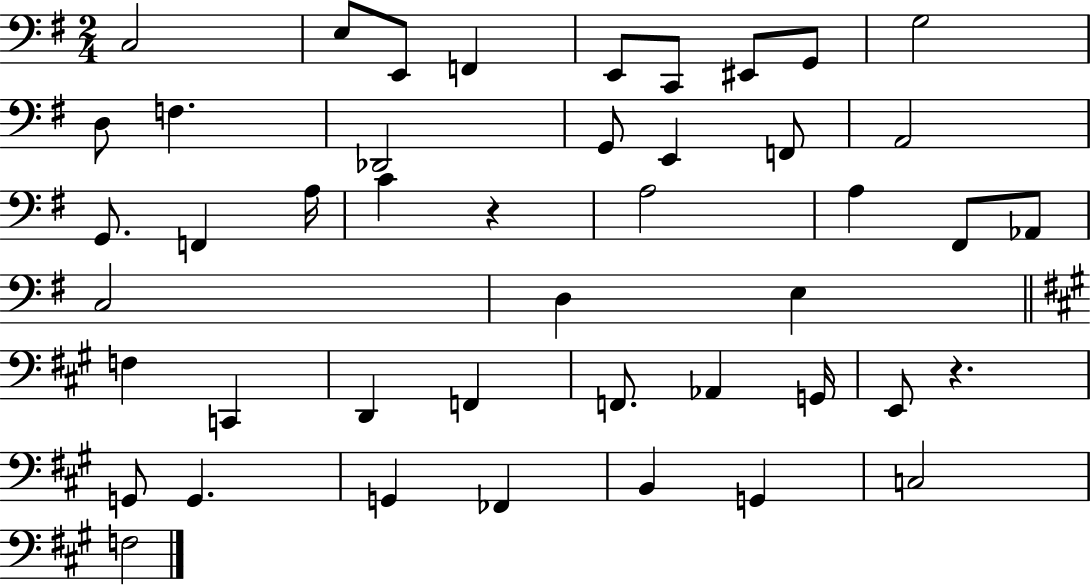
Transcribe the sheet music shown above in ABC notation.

X:1
T:
M:2/4
L:1/8
K:G clef=bass
C,4 | E, E,, =F,,2 | E,, C,, ^E,, G,, | G,4 |
D, =F,3 | _D,,4 | G,, E,,2 =F,, | A,,4 |
G,,3/2 =F,,2 A,/2 | C2 z2 | A,4 | A,2 F,, _A,, |
C,4 | D,2 E,2 ||
K:A clef=bass
=F,2 =C,,2 | D,,2 =F,,2 | =F,,3/2 _A,,2 =G,,/2 | E,, z3 |
=G,, =G,,3 | =G,,2 _F,,2 | B,,2 =G,,2 | =C,4 |
=F,4 |]